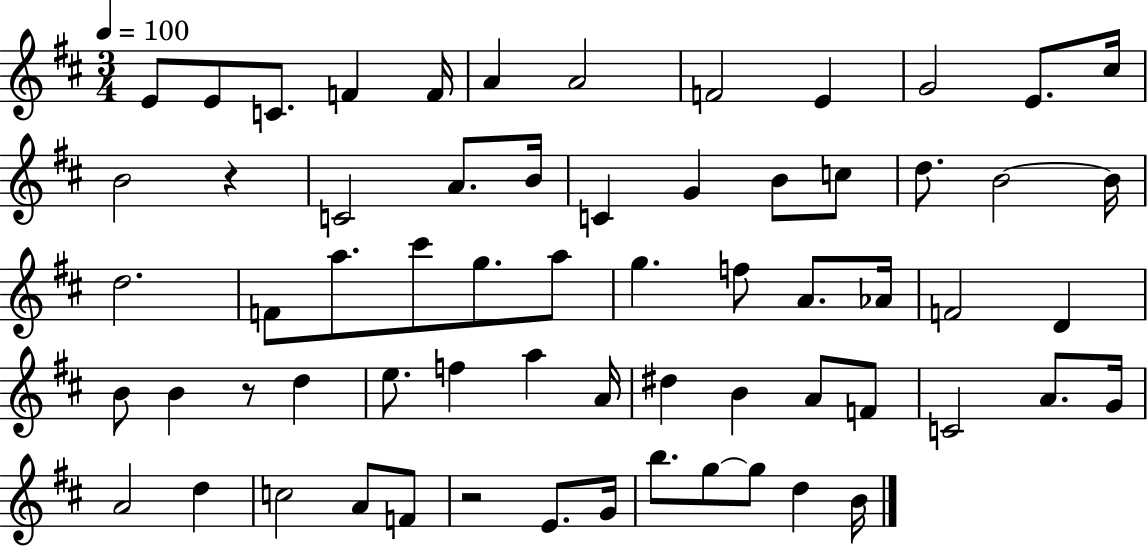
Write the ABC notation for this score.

X:1
T:
M:3/4
L:1/8
Q:1/4=100
K:D
E E =C3/2 =F2 =F/2 | A2 A4 | =F4 E2 | G4 E3/2 c/2 |
B4 z2 | =C4 A3/2 B/2 | =C2 G2 B =c | d3/2 B4- B/2 |
d6 | =F a3/2 c' g3/2 a | g3 =f A3/2 _A/2 | =F4 D2 |
B B2 z d2 | e3/2 =f2 a2 A/2 | ^d2 B2 A =F | =C4 A3/2 G/2 |
A4 d2 | =c4 A =F | z4 E3/2 G/2 | b3/2 g- g d2 B/2 |]